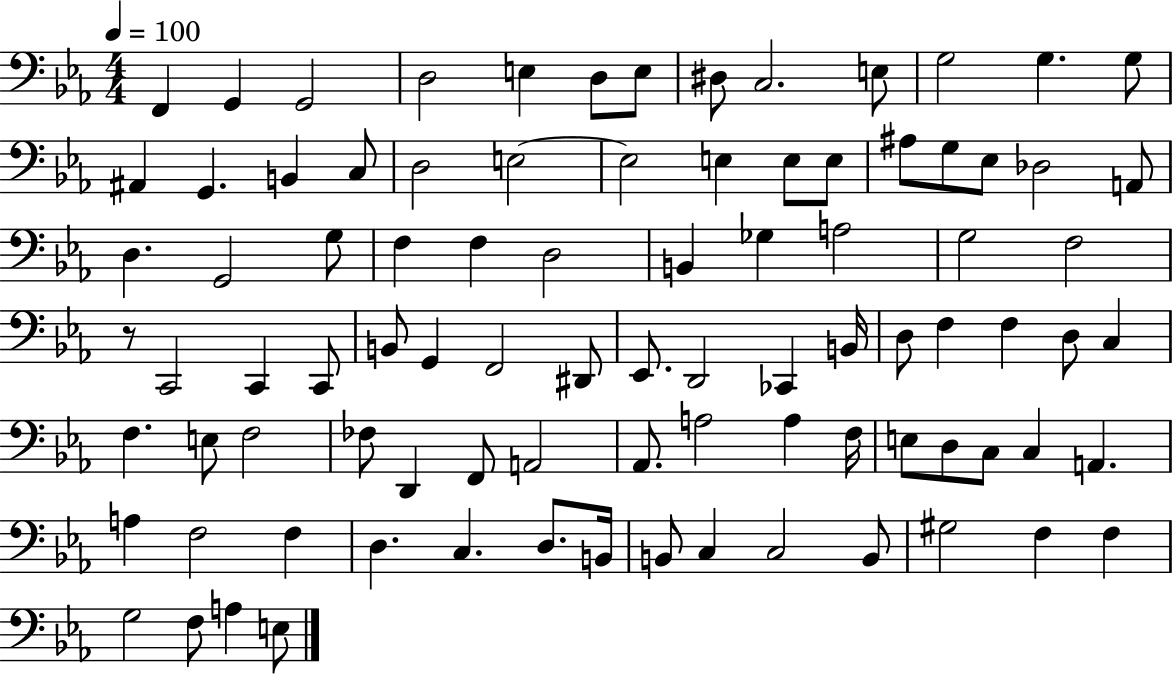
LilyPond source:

{
  \clef bass
  \numericTimeSignature
  \time 4/4
  \key ees \major
  \tempo 4 = 100
  f,4 g,4 g,2 | d2 e4 d8 e8 | dis8 c2. e8 | g2 g4. g8 | \break ais,4 g,4. b,4 c8 | d2 e2~ | e2 e4 e8 e8 | ais8 g8 ees8 des2 a,8 | \break d4. g,2 g8 | f4 f4 d2 | b,4 ges4 a2 | g2 f2 | \break r8 c,2 c,4 c,8 | b,8 g,4 f,2 dis,8 | ees,8. d,2 ces,4 b,16 | d8 f4 f4 d8 c4 | \break f4. e8 f2 | fes8 d,4 f,8 a,2 | aes,8. a2 a4 f16 | e8 d8 c8 c4 a,4. | \break a4 f2 f4 | d4. c4. d8. b,16 | b,8 c4 c2 b,8 | gis2 f4 f4 | \break g2 f8 a4 e8 | \bar "|."
}